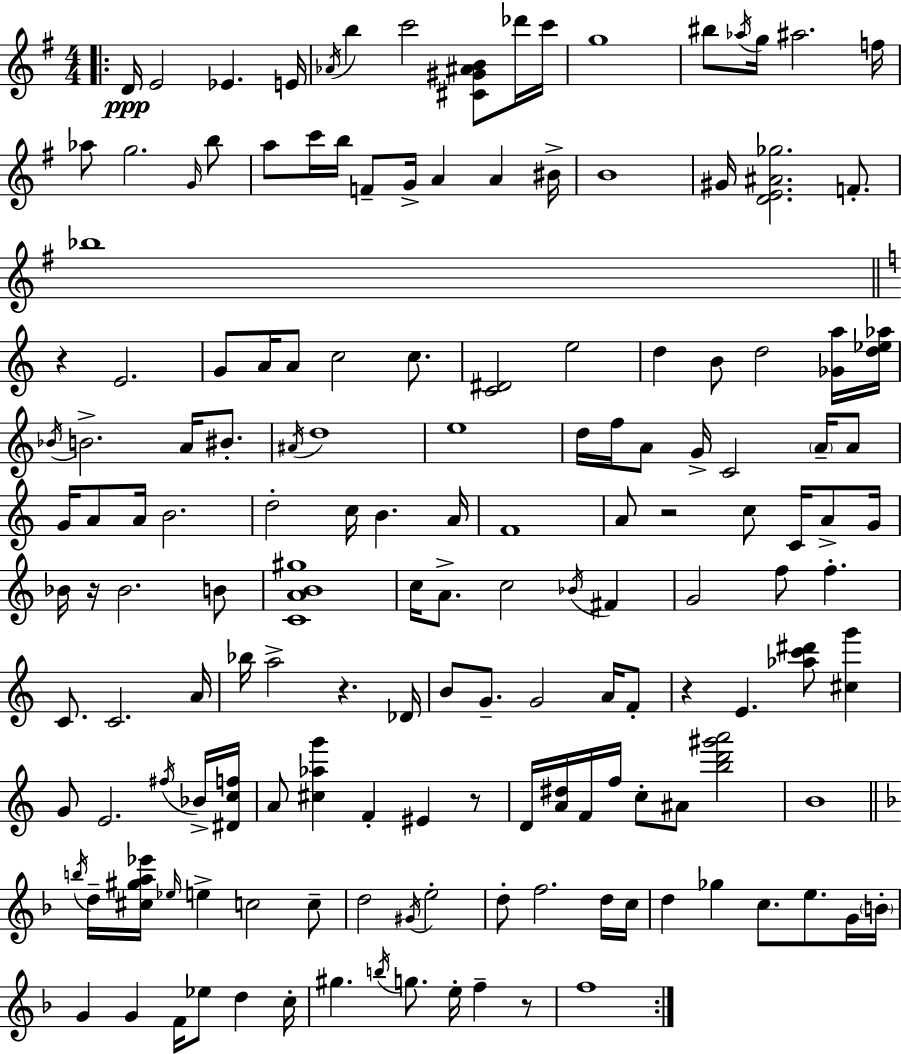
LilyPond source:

{
  \clef treble
  \numericTimeSignature
  \time 4/4
  \key g \major
  \repeat volta 2 { \bar ".|:" d'16\ppp e'2 ees'4. e'16 | \acciaccatura { aes'16 } b''4 c'''2 <cis' gis' ais' b'>8 des'''16 c'''16 | g''1 | bis''8 \acciaccatura { aes''16 } g''16 ais''2. f''16 | \break aes''8 g''2. \grace { g'16 } b''8 | a''8 c'''16 b''16 f'8-- g'16-> a'4 a'4 bis'16-> | b'1 | gis'16 <d' e' ais' ges''>2. f'8.-. | \break bes''1 | \bar "||" \break \key c \major r4 e'2. | g'8 a'16 a'8 c''2 c''8. | <c' dis'>2 e''2 | d''4 b'8 d''2 <ges' a''>16 <d'' ees'' aes''>16 | \break \acciaccatura { bes'16 } b'2.-> a'16 bis'8.-. | \acciaccatura { ais'16 } d''1 | e''1 | d''16 f''16 a'8 g'16-> c'2 \parenthesize a'16-- a'8 | \break g'16 a'8 a'16 b'2. | d''2-. c''16 b'4. a'16 | f'1 | a'8 r2 c''8 c'16 a'8-> g'16 | \break bes'16 r16 bes'2. b'8 | <c' a' b' gis''>1 | c''16 a'8.-> c''2 \acciaccatura { bes'16 } fis'4 | g'2 f''8 f''4.-. | \break c'8. c'2. a'16 | bes''16 a''2-> r4. des'16 | b'8 g'8.-- g'2 a'16 f'8-. | r4 e'4. <aes'' c''' dis'''>8 <cis'' g'''>4 | \break g'8 e'2. \acciaccatura { fis''16 } bes'16-> <dis' c'' f''>16 | a'8 <cis'' aes'' g'''>4 f'4-. eis'4 r8 | d'16 <a' dis''>16 f'16 f''16 c''8-. ais'8 <b'' d''' gis''' a'''>2 | b'1 | \break \bar "||" \break \key f \major \acciaccatura { b''16 } d''16-- <cis'' gis'' a'' ees'''>16 \grace { ees''16 } e''4-> c''2 c''8-- | d''2 \acciaccatura { gis'16 } e''2-. | d''8-. f''2. d''16 c''16 | d''4 ges''4 c''8. e''8. g'16 \parenthesize b'16-. | \break g'4 g'4 f'16 ees''8 d''4 c''16-. | gis''4. \acciaccatura { b''16 } g''8. e''16-. f''4-- r8 | f''1 | }
}